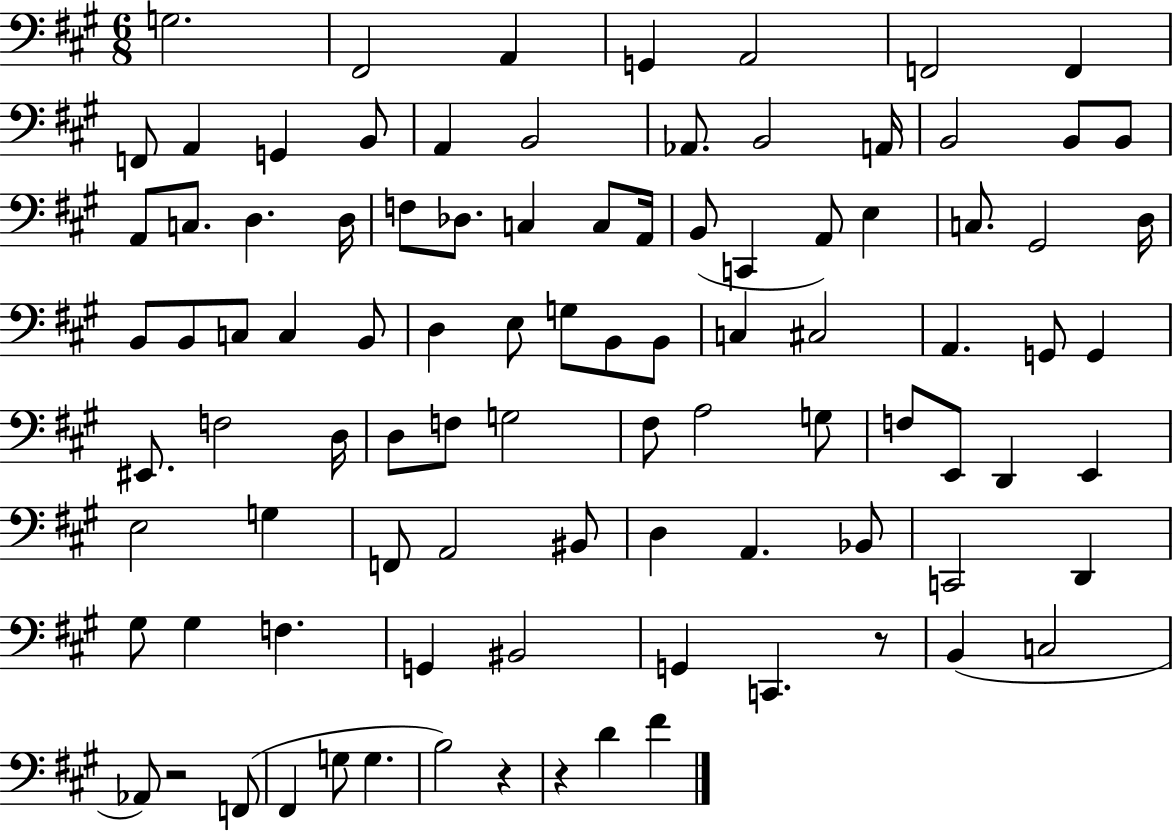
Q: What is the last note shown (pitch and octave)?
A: F#4